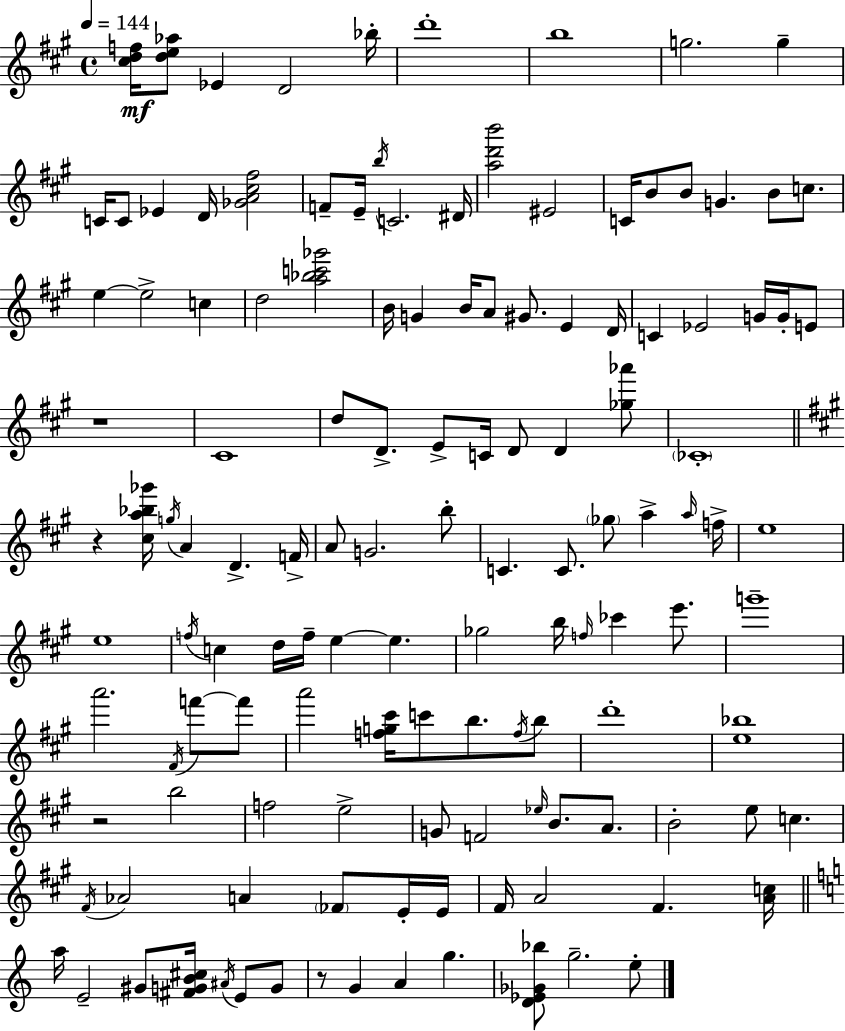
X:1
T:
M:C
L:1/8
Q:1/4=144
K:A
!mf![cd=f]/2 [de_a] _E2 D4 ._b/2 | .d'8 | b8 | =g6 !tenuto!=g2 |
=C/2 =C _E2 D/2 [_GA^cf]4 | !tenuto!=F !tenuto!E/2 {/b/2} =C6 ^D/2 | [ad'b']4 ^E4 | =C/2 B B =G3 B =c3/2 |
e2- !accent!e4 =c2 | d4 [a_b=c'_g']4 | B/2 =G2 B/2 A ^G3/2 E2 D/2 | =C2 _E4 =G/2 .=G/2 =E |
z8 | C8 | d !accent!D3/2 !accent!E =C/2 D D2 [_g_a'] | ._C8 ||
K:A
z2 [ca_b_g']/2 {/=g/2} A2 !accent!D3 !accent!=F/2 | A =G6 .b | =C3 =C3/2 _g !accent!a2 {a/2} !accent!=f/2 | e8 |
e8 | {/=f/2} =c2 d/2 !tenuto!=f/2 e2- e3 | _g4 b/2 {=f/2} _c'2 e'3/2 | !tenuto!=g'8 |
a'6 {/F/2} =f'- =f' | a'4 [=f=gc']/2 =c' b3/2 {/=f/2} b | .d'8 | [e_b]8 |
z4 b4 | =f4 !accent!e4 | =G =F4 {_e/2} B3/2 A3/2 | .B4 e =c3 |
{/F/2} _A4 =A2 _F .E/2 E/2 | F/2 A4 F3 [A=c]/2 ||
K:Am
a/2 !tenuto!E4 ^G [^F=GB^c]/2 {/^A/2} E =G | z G2 A2 g3 | [D_E_G_b] !tenuto!=g6 .=e |]